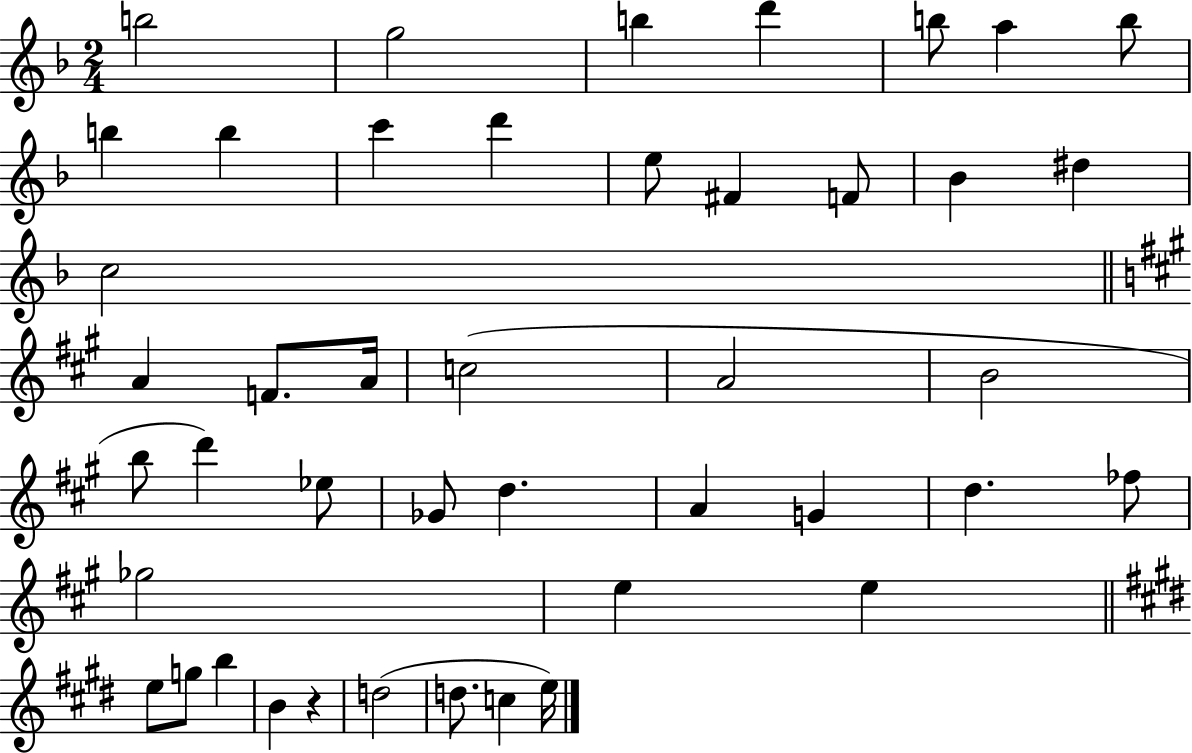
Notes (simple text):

B5/h G5/h B5/q D6/q B5/e A5/q B5/e B5/q B5/q C6/q D6/q E5/e F#4/q F4/e Bb4/q D#5/q C5/h A4/q F4/e. A4/s C5/h A4/h B4/h B5/e D6/q Eb5/e Gb4/e D5/q. A4/q G4/q D5/q. Fb5/e Gb5/h E5/q E5/q E5/e G5/e B5/q B4/q R/q D5/h D5/e. C5/q E5/s